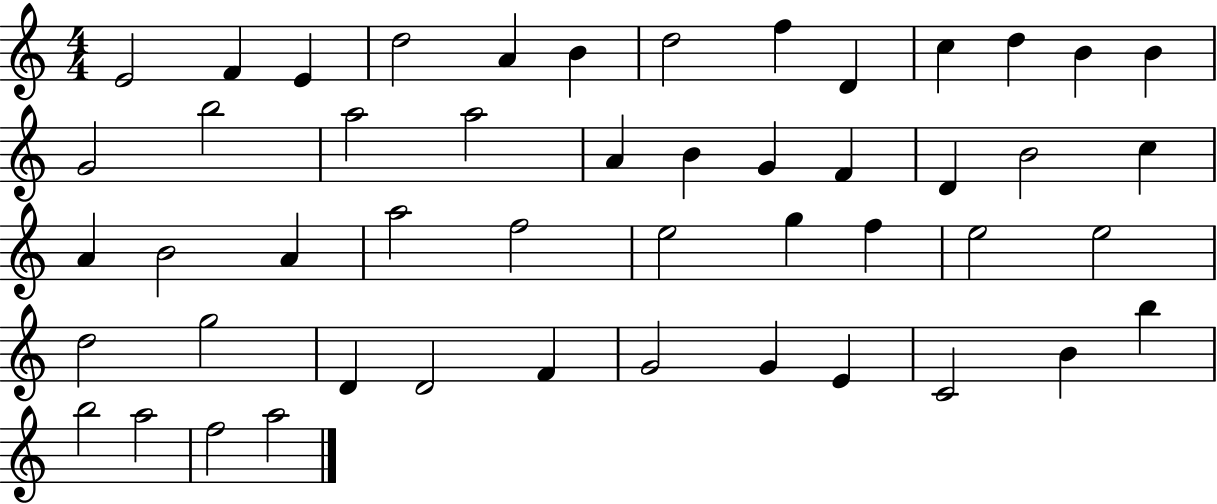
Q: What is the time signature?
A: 4/4